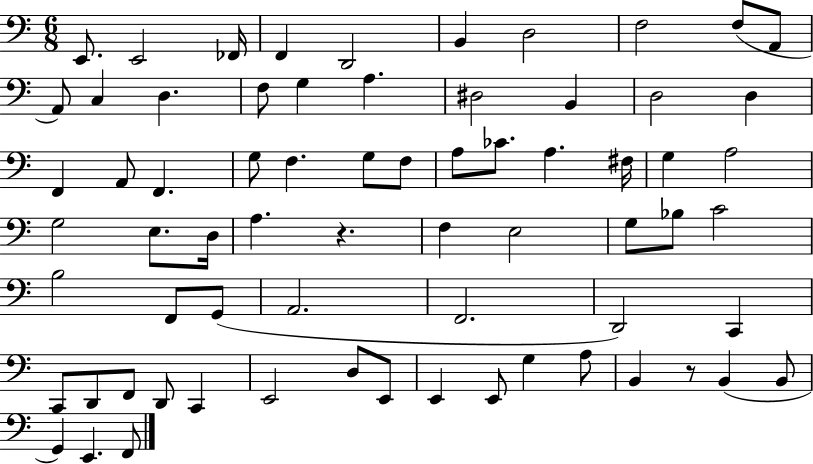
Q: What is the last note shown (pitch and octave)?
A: F2